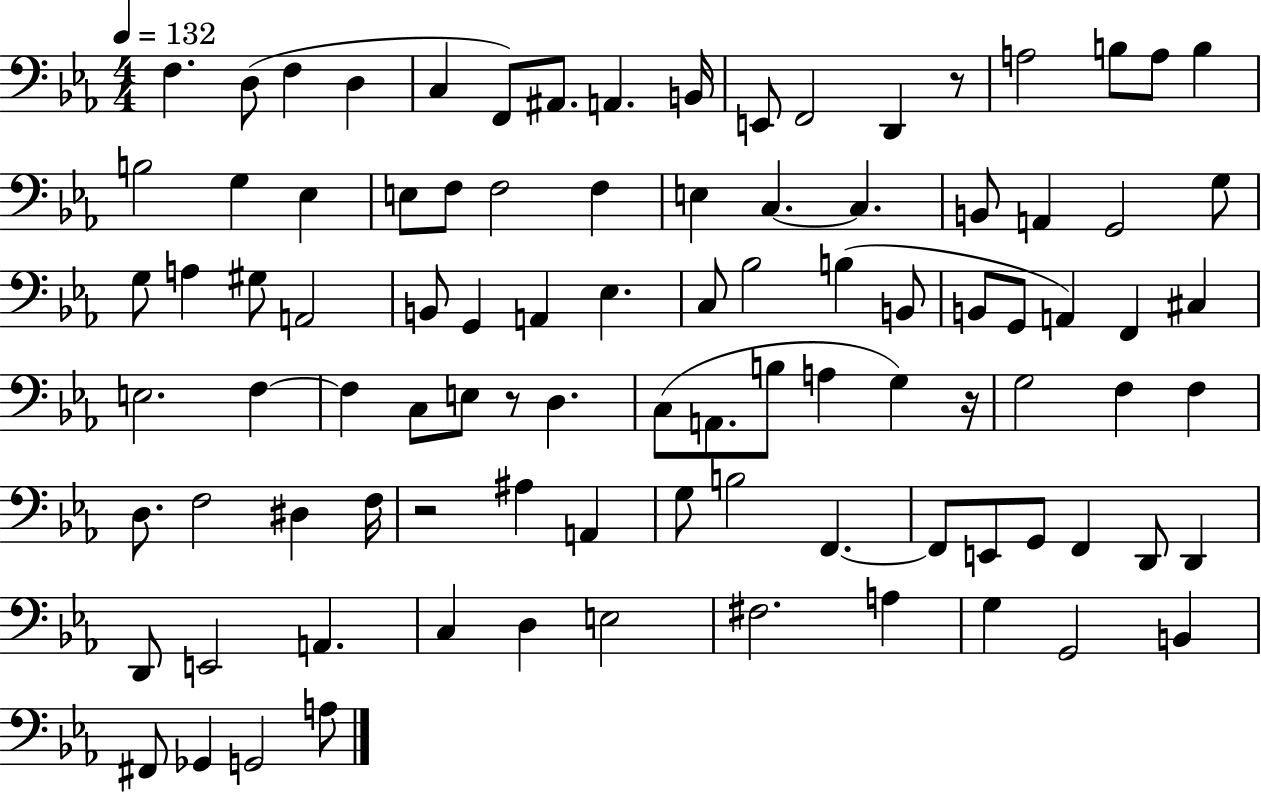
X:1
T:
M:4/4
L:1/8
Q:1/4=132
K:Eb clef=bass
F,3 (D, F,2 D,2 | C,2 F,,) ^A,,3/2 =A,,3 =B,,/2 | =E,, F,,4 D,,2 z | =A,4 =B, =A, =B,2 |
=B,4 G,2 E,2 | =E, F, F,4 F,2 | =E,2 C,3- C,3 | =B,, =A,,2 G,,4 G, |
G, =A,2 ^G, =A,,4 | =B,, G,,2 =A,,2 E,3 | C, B,4 (=B,2 =B,, | =B,, G,, =A,,2) F,,2 ^C,2 |
=E,6 F,2- | F,2 C, =E, z D,3 | (C, =A,,3/2 =B, =A,2 G,2) z/2 | G,4 F,2 F,2 |
D,3/2 F,4 ^D,2 F,/2 | z4 ^A,2 =A,,2 | G, =B,4 F,,3- | F,, =E,, G,, F,,2 D,, D,,2 |
D,, =E,,4 =A,,3 | C,2 D,2 =E,4 | ^F,6 =A,2 | G,2 G,,4 =B,,2 |
^F,, _G,,2 =G,,4 =A, |]